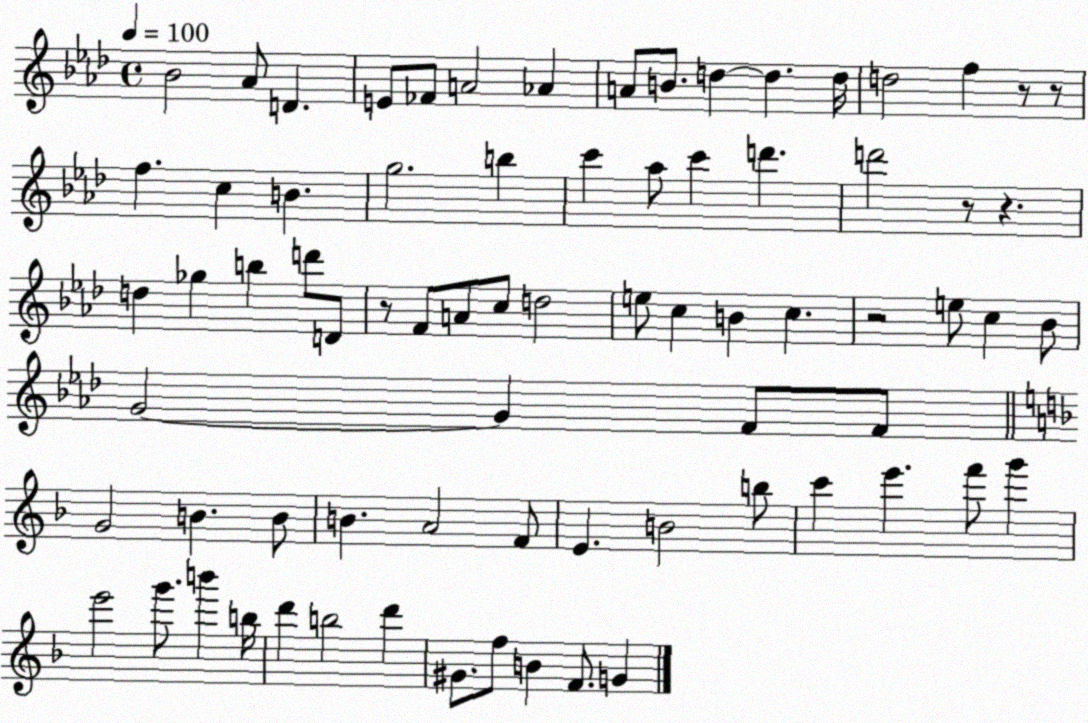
X:1
T:
M:C
L:1/8
Q:1/4=100
K:Ab
B4 A =D3 | =E _F =A4 _A2 | =A =B3/2 =d2- =d3 =d/2 | =d4 f2 z z |
f3 c2 =B3 | g6 =b2 | c'2 a c'2 =d'3 | =d'4 z z3 |
=d2 _g2 =b2 =d' =D | z F =A c =d4 | =e c2 =B2 c3 | z4 =e c2 B |
G4- G2 F F ||
K:Dm
G4 =B3 =B | =B3 A4 F | E3 =B4 =b | c'2 e'3 f' g'2 |
e'4 g'3/2 =b'2 =b/2 | d'2 =b4 d'2 | ^G3/2 f =B2 F3/2 =G2 |]